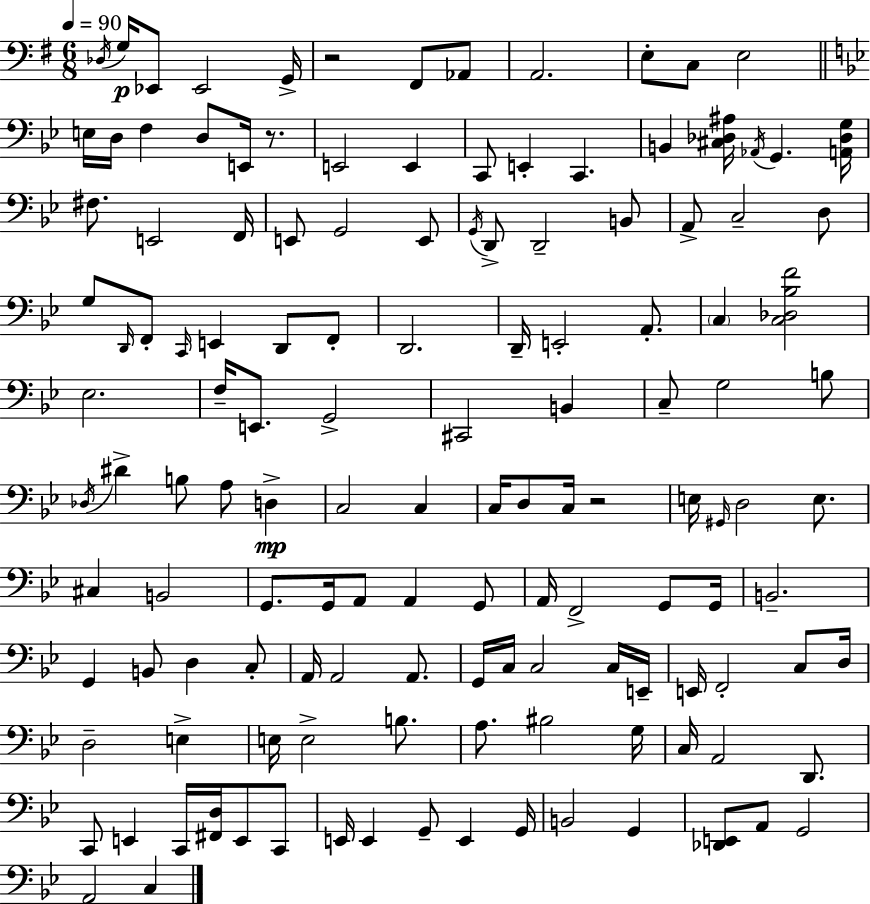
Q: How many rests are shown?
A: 3